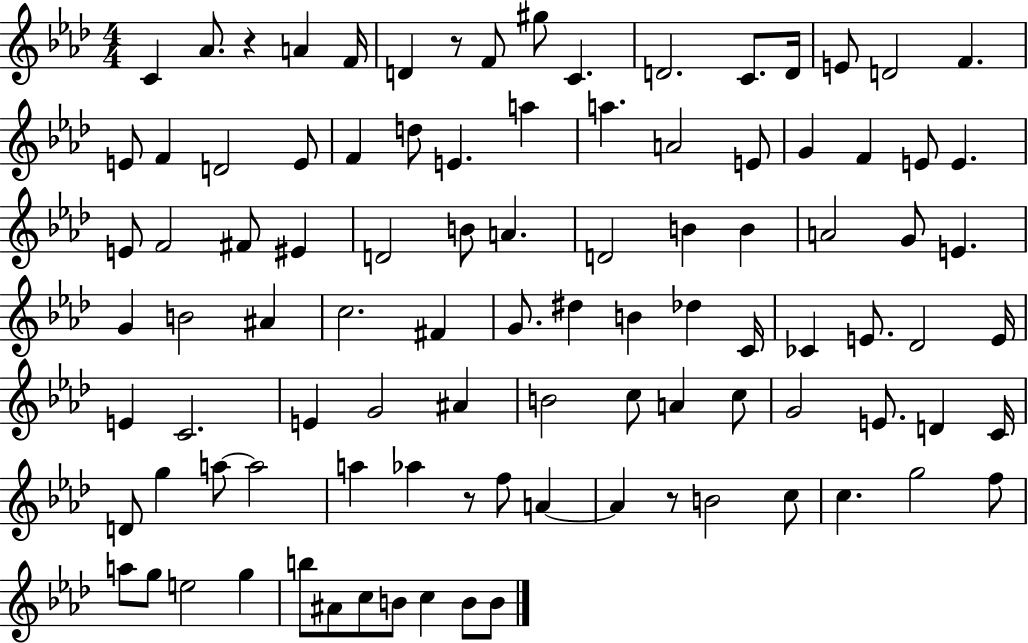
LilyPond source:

{
  \clef treble
  \numericTimeSignature
  \time 4/4
  \key aes \major
  c'4 aes'8. r4 a'4 f'16 | d'4 r8 f'8 gis''8 c'4. | d'2. c'8. d'16 | e'8 d'2 f'4. | \break e'8 f'4 d'2 e'8 | f'4 d''8 e'4. a''4 | a''4. a'2 e'8 | g'4 f'4 e'8 e'4. | \break e'8 f'2 fis'8 eis'4 | d'2 b'8 a'4. | d'2 b'4 b'4 | a'2 g'8 e'4. | \break g'4 b'2 ais'4 | c''2. fis'4 | g'8. dis''4 b'4 des''4 c'16 | ces'4 e'8. des'2 e'16 | \break e'4 c'2. | e'4 g'2 ais'4 | b'2 c''8 a'4 c''8 | g'2 e'8. d'4 c'16 | \break d'8 g''4 a''8~ a''2 | a''4 aes''4 r8 f''8 a'4~ | a'4 r8 b'2 c''8 | c''4. g''2 f''8 | \break a''8 g''8 e''2 g''4 | b''8 ais'8 c''8 b'8 c''4 b'8 b'8 | \bar "|."
}